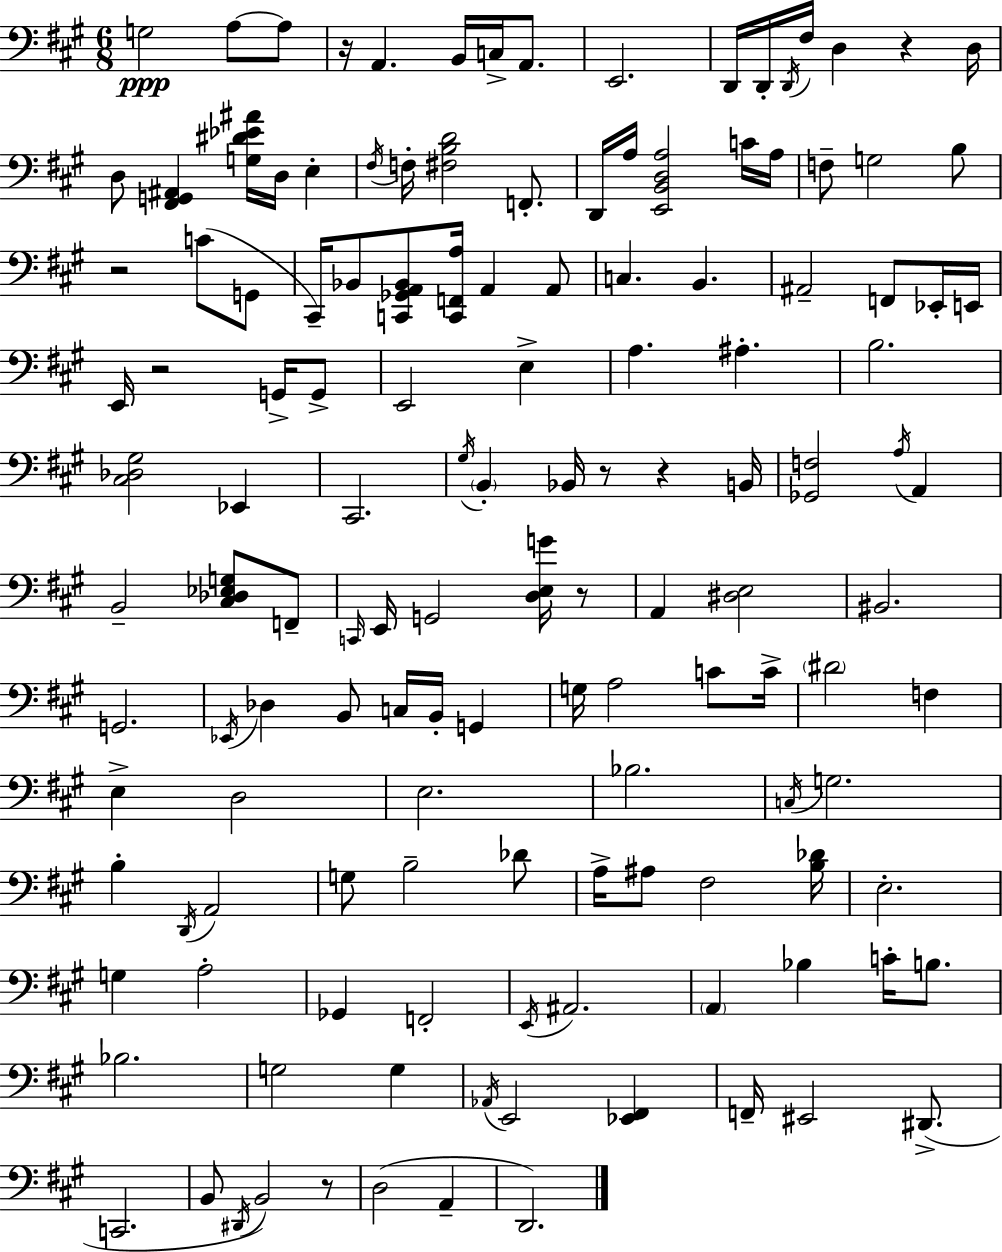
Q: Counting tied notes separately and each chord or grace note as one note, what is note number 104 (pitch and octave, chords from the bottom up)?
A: G3